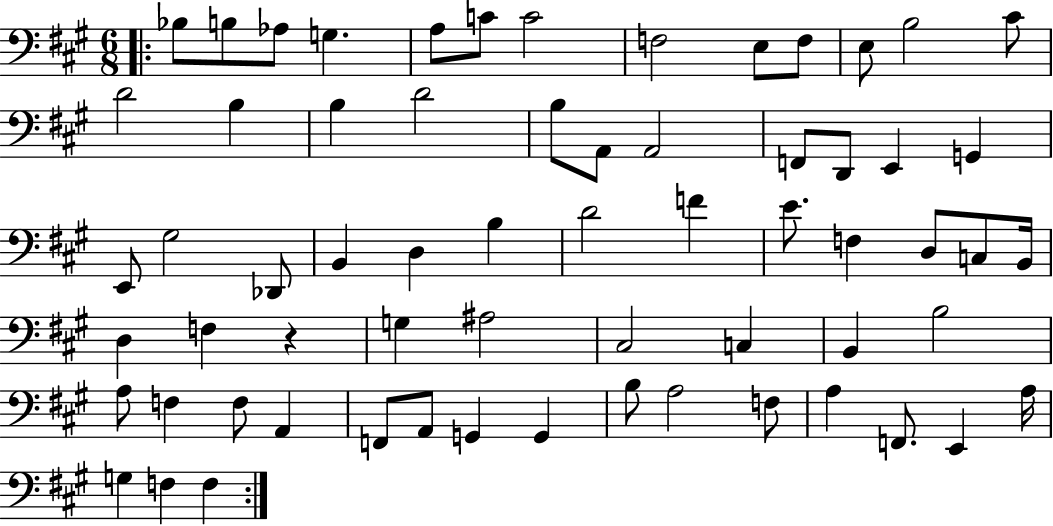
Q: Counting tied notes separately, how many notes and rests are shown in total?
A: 64